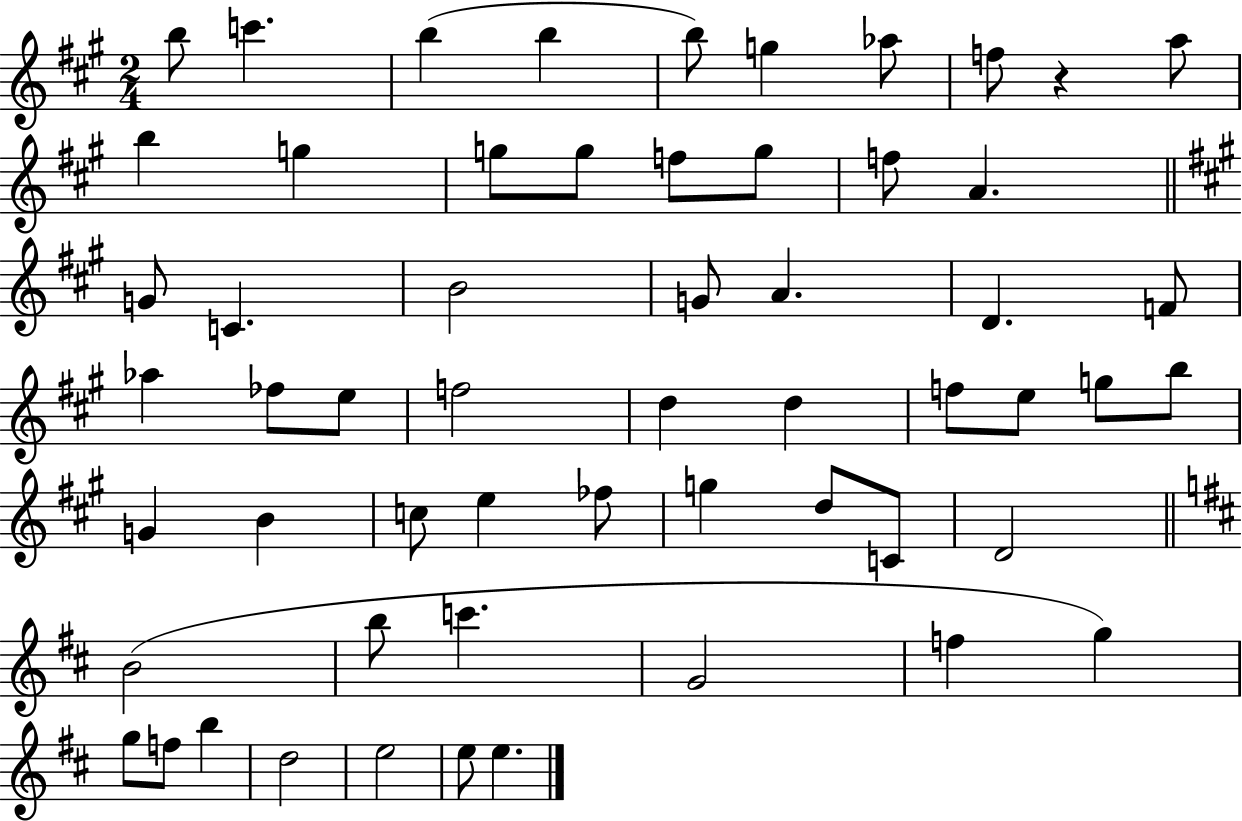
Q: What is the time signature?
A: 2/4